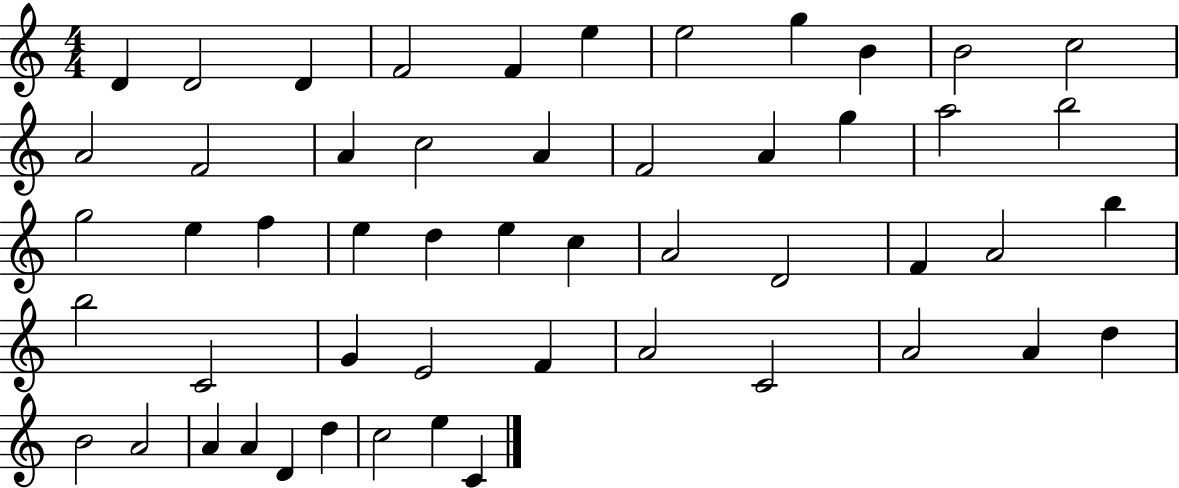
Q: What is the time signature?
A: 4/4